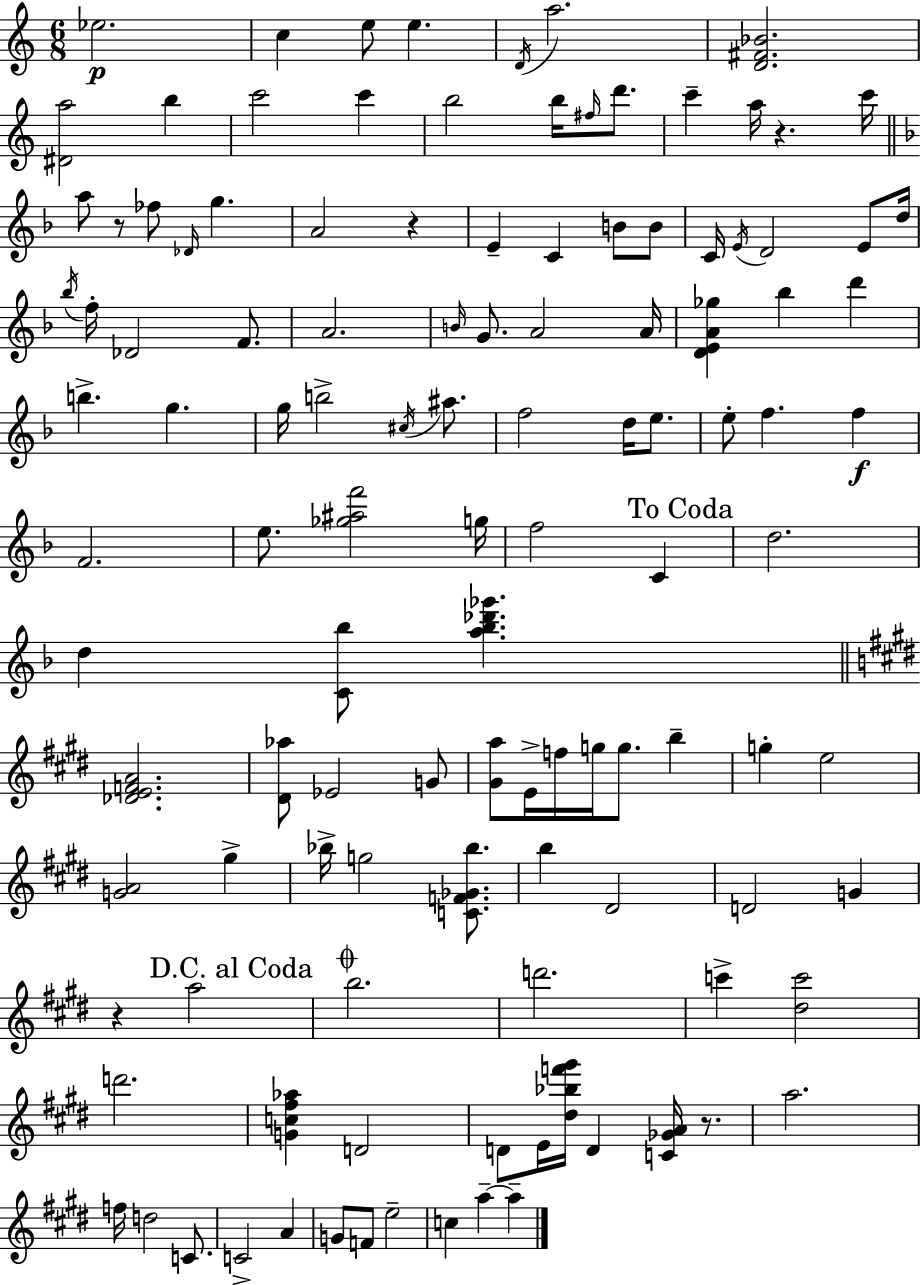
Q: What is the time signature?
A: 6/8